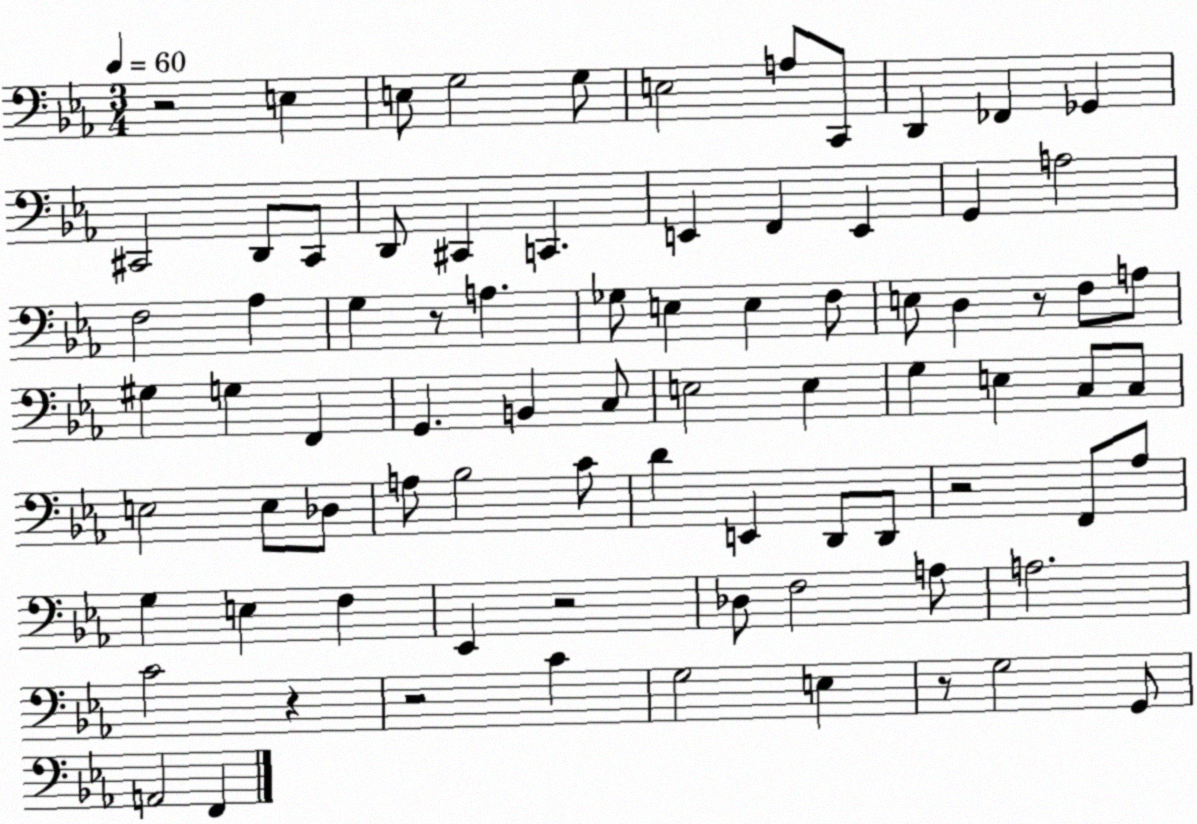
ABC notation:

X:1
T:
M:3/4
L:1/8
Q:1/4=60
K:Eb clef=bass
z4 =E,2 | =E, G,4 G, | =E,4 =A, C,, | D,,2 _F,,2 _G,,2 |
^C,,4 D,, ^C,, | D,, ^C,,2 =C,,3 | =E,,2 F,,2 =E,,2 | G,,2 =A,4 |
F,4 A,2 | G,2 z =A,3 | _G, =E,2 =E,2 F, | =E, D,2 z F, =A, |
^G,2 =G,2 F,,2 | G,,3 =B,,2 C, | =E,4 =E,2 | G,2 =E,2 C, C, |
=E,4 =E, _D, | =A, B,4 C | D2 =E,,2 D,, D,, | z4 F,, A, |
G,2 =E,2 F,2 | E,,2 z4 | _D, F,4 =A, | =A,6 |
C4 z2 | z4 C2 | G,4 =E,2 | z G,4 G,, |
=A,,4 F,,2 |]